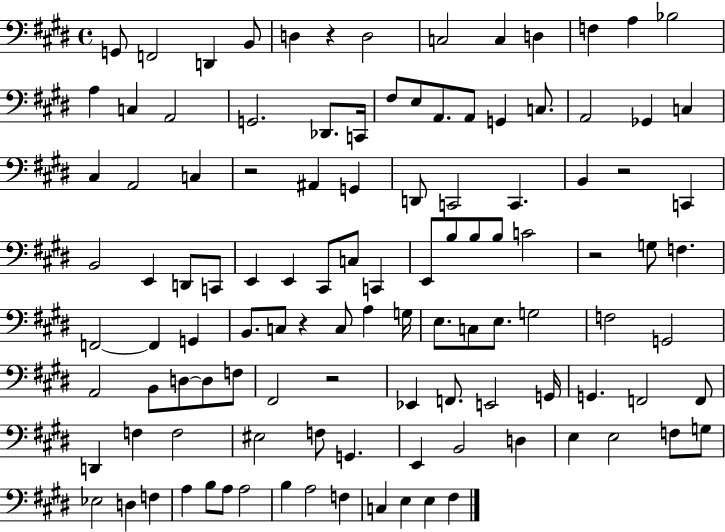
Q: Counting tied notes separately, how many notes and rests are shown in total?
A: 113